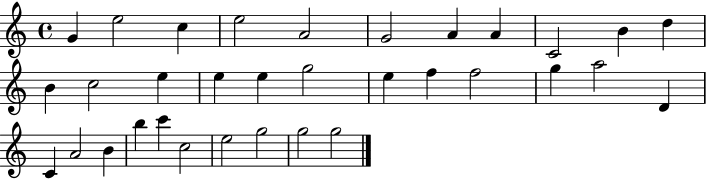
{
  \clef treble
  \time 4/4
  \defaultTimeSignature
  \key c \major
  g'4 e''2 c''4 | e''2 a'2 | g'2 a'4 a'4 | c'2 b'4 d''4 | \break b'4 c''2 e''4 | e''4 e''4 g''2 | e''4 f''4 f''2 | g''4 a''2 d'4 | \break c'4 a'2 b'4 | b''4 c'''4 c''2 | e''2 g''2 | g''2 g''2 | \break \bar "|."
}